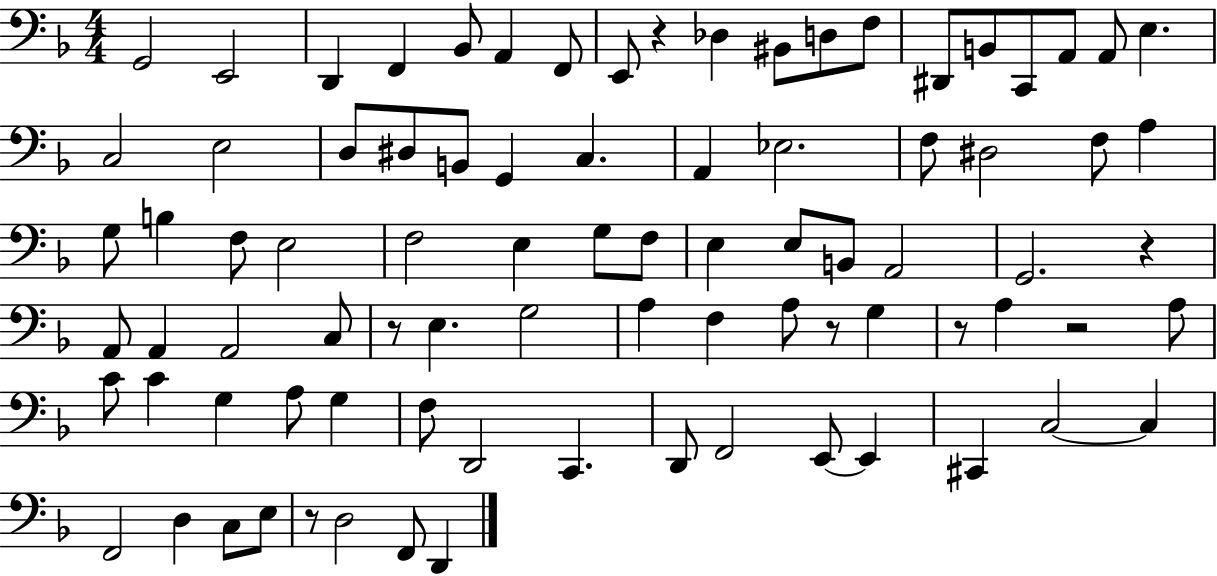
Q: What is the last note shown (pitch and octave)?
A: D2